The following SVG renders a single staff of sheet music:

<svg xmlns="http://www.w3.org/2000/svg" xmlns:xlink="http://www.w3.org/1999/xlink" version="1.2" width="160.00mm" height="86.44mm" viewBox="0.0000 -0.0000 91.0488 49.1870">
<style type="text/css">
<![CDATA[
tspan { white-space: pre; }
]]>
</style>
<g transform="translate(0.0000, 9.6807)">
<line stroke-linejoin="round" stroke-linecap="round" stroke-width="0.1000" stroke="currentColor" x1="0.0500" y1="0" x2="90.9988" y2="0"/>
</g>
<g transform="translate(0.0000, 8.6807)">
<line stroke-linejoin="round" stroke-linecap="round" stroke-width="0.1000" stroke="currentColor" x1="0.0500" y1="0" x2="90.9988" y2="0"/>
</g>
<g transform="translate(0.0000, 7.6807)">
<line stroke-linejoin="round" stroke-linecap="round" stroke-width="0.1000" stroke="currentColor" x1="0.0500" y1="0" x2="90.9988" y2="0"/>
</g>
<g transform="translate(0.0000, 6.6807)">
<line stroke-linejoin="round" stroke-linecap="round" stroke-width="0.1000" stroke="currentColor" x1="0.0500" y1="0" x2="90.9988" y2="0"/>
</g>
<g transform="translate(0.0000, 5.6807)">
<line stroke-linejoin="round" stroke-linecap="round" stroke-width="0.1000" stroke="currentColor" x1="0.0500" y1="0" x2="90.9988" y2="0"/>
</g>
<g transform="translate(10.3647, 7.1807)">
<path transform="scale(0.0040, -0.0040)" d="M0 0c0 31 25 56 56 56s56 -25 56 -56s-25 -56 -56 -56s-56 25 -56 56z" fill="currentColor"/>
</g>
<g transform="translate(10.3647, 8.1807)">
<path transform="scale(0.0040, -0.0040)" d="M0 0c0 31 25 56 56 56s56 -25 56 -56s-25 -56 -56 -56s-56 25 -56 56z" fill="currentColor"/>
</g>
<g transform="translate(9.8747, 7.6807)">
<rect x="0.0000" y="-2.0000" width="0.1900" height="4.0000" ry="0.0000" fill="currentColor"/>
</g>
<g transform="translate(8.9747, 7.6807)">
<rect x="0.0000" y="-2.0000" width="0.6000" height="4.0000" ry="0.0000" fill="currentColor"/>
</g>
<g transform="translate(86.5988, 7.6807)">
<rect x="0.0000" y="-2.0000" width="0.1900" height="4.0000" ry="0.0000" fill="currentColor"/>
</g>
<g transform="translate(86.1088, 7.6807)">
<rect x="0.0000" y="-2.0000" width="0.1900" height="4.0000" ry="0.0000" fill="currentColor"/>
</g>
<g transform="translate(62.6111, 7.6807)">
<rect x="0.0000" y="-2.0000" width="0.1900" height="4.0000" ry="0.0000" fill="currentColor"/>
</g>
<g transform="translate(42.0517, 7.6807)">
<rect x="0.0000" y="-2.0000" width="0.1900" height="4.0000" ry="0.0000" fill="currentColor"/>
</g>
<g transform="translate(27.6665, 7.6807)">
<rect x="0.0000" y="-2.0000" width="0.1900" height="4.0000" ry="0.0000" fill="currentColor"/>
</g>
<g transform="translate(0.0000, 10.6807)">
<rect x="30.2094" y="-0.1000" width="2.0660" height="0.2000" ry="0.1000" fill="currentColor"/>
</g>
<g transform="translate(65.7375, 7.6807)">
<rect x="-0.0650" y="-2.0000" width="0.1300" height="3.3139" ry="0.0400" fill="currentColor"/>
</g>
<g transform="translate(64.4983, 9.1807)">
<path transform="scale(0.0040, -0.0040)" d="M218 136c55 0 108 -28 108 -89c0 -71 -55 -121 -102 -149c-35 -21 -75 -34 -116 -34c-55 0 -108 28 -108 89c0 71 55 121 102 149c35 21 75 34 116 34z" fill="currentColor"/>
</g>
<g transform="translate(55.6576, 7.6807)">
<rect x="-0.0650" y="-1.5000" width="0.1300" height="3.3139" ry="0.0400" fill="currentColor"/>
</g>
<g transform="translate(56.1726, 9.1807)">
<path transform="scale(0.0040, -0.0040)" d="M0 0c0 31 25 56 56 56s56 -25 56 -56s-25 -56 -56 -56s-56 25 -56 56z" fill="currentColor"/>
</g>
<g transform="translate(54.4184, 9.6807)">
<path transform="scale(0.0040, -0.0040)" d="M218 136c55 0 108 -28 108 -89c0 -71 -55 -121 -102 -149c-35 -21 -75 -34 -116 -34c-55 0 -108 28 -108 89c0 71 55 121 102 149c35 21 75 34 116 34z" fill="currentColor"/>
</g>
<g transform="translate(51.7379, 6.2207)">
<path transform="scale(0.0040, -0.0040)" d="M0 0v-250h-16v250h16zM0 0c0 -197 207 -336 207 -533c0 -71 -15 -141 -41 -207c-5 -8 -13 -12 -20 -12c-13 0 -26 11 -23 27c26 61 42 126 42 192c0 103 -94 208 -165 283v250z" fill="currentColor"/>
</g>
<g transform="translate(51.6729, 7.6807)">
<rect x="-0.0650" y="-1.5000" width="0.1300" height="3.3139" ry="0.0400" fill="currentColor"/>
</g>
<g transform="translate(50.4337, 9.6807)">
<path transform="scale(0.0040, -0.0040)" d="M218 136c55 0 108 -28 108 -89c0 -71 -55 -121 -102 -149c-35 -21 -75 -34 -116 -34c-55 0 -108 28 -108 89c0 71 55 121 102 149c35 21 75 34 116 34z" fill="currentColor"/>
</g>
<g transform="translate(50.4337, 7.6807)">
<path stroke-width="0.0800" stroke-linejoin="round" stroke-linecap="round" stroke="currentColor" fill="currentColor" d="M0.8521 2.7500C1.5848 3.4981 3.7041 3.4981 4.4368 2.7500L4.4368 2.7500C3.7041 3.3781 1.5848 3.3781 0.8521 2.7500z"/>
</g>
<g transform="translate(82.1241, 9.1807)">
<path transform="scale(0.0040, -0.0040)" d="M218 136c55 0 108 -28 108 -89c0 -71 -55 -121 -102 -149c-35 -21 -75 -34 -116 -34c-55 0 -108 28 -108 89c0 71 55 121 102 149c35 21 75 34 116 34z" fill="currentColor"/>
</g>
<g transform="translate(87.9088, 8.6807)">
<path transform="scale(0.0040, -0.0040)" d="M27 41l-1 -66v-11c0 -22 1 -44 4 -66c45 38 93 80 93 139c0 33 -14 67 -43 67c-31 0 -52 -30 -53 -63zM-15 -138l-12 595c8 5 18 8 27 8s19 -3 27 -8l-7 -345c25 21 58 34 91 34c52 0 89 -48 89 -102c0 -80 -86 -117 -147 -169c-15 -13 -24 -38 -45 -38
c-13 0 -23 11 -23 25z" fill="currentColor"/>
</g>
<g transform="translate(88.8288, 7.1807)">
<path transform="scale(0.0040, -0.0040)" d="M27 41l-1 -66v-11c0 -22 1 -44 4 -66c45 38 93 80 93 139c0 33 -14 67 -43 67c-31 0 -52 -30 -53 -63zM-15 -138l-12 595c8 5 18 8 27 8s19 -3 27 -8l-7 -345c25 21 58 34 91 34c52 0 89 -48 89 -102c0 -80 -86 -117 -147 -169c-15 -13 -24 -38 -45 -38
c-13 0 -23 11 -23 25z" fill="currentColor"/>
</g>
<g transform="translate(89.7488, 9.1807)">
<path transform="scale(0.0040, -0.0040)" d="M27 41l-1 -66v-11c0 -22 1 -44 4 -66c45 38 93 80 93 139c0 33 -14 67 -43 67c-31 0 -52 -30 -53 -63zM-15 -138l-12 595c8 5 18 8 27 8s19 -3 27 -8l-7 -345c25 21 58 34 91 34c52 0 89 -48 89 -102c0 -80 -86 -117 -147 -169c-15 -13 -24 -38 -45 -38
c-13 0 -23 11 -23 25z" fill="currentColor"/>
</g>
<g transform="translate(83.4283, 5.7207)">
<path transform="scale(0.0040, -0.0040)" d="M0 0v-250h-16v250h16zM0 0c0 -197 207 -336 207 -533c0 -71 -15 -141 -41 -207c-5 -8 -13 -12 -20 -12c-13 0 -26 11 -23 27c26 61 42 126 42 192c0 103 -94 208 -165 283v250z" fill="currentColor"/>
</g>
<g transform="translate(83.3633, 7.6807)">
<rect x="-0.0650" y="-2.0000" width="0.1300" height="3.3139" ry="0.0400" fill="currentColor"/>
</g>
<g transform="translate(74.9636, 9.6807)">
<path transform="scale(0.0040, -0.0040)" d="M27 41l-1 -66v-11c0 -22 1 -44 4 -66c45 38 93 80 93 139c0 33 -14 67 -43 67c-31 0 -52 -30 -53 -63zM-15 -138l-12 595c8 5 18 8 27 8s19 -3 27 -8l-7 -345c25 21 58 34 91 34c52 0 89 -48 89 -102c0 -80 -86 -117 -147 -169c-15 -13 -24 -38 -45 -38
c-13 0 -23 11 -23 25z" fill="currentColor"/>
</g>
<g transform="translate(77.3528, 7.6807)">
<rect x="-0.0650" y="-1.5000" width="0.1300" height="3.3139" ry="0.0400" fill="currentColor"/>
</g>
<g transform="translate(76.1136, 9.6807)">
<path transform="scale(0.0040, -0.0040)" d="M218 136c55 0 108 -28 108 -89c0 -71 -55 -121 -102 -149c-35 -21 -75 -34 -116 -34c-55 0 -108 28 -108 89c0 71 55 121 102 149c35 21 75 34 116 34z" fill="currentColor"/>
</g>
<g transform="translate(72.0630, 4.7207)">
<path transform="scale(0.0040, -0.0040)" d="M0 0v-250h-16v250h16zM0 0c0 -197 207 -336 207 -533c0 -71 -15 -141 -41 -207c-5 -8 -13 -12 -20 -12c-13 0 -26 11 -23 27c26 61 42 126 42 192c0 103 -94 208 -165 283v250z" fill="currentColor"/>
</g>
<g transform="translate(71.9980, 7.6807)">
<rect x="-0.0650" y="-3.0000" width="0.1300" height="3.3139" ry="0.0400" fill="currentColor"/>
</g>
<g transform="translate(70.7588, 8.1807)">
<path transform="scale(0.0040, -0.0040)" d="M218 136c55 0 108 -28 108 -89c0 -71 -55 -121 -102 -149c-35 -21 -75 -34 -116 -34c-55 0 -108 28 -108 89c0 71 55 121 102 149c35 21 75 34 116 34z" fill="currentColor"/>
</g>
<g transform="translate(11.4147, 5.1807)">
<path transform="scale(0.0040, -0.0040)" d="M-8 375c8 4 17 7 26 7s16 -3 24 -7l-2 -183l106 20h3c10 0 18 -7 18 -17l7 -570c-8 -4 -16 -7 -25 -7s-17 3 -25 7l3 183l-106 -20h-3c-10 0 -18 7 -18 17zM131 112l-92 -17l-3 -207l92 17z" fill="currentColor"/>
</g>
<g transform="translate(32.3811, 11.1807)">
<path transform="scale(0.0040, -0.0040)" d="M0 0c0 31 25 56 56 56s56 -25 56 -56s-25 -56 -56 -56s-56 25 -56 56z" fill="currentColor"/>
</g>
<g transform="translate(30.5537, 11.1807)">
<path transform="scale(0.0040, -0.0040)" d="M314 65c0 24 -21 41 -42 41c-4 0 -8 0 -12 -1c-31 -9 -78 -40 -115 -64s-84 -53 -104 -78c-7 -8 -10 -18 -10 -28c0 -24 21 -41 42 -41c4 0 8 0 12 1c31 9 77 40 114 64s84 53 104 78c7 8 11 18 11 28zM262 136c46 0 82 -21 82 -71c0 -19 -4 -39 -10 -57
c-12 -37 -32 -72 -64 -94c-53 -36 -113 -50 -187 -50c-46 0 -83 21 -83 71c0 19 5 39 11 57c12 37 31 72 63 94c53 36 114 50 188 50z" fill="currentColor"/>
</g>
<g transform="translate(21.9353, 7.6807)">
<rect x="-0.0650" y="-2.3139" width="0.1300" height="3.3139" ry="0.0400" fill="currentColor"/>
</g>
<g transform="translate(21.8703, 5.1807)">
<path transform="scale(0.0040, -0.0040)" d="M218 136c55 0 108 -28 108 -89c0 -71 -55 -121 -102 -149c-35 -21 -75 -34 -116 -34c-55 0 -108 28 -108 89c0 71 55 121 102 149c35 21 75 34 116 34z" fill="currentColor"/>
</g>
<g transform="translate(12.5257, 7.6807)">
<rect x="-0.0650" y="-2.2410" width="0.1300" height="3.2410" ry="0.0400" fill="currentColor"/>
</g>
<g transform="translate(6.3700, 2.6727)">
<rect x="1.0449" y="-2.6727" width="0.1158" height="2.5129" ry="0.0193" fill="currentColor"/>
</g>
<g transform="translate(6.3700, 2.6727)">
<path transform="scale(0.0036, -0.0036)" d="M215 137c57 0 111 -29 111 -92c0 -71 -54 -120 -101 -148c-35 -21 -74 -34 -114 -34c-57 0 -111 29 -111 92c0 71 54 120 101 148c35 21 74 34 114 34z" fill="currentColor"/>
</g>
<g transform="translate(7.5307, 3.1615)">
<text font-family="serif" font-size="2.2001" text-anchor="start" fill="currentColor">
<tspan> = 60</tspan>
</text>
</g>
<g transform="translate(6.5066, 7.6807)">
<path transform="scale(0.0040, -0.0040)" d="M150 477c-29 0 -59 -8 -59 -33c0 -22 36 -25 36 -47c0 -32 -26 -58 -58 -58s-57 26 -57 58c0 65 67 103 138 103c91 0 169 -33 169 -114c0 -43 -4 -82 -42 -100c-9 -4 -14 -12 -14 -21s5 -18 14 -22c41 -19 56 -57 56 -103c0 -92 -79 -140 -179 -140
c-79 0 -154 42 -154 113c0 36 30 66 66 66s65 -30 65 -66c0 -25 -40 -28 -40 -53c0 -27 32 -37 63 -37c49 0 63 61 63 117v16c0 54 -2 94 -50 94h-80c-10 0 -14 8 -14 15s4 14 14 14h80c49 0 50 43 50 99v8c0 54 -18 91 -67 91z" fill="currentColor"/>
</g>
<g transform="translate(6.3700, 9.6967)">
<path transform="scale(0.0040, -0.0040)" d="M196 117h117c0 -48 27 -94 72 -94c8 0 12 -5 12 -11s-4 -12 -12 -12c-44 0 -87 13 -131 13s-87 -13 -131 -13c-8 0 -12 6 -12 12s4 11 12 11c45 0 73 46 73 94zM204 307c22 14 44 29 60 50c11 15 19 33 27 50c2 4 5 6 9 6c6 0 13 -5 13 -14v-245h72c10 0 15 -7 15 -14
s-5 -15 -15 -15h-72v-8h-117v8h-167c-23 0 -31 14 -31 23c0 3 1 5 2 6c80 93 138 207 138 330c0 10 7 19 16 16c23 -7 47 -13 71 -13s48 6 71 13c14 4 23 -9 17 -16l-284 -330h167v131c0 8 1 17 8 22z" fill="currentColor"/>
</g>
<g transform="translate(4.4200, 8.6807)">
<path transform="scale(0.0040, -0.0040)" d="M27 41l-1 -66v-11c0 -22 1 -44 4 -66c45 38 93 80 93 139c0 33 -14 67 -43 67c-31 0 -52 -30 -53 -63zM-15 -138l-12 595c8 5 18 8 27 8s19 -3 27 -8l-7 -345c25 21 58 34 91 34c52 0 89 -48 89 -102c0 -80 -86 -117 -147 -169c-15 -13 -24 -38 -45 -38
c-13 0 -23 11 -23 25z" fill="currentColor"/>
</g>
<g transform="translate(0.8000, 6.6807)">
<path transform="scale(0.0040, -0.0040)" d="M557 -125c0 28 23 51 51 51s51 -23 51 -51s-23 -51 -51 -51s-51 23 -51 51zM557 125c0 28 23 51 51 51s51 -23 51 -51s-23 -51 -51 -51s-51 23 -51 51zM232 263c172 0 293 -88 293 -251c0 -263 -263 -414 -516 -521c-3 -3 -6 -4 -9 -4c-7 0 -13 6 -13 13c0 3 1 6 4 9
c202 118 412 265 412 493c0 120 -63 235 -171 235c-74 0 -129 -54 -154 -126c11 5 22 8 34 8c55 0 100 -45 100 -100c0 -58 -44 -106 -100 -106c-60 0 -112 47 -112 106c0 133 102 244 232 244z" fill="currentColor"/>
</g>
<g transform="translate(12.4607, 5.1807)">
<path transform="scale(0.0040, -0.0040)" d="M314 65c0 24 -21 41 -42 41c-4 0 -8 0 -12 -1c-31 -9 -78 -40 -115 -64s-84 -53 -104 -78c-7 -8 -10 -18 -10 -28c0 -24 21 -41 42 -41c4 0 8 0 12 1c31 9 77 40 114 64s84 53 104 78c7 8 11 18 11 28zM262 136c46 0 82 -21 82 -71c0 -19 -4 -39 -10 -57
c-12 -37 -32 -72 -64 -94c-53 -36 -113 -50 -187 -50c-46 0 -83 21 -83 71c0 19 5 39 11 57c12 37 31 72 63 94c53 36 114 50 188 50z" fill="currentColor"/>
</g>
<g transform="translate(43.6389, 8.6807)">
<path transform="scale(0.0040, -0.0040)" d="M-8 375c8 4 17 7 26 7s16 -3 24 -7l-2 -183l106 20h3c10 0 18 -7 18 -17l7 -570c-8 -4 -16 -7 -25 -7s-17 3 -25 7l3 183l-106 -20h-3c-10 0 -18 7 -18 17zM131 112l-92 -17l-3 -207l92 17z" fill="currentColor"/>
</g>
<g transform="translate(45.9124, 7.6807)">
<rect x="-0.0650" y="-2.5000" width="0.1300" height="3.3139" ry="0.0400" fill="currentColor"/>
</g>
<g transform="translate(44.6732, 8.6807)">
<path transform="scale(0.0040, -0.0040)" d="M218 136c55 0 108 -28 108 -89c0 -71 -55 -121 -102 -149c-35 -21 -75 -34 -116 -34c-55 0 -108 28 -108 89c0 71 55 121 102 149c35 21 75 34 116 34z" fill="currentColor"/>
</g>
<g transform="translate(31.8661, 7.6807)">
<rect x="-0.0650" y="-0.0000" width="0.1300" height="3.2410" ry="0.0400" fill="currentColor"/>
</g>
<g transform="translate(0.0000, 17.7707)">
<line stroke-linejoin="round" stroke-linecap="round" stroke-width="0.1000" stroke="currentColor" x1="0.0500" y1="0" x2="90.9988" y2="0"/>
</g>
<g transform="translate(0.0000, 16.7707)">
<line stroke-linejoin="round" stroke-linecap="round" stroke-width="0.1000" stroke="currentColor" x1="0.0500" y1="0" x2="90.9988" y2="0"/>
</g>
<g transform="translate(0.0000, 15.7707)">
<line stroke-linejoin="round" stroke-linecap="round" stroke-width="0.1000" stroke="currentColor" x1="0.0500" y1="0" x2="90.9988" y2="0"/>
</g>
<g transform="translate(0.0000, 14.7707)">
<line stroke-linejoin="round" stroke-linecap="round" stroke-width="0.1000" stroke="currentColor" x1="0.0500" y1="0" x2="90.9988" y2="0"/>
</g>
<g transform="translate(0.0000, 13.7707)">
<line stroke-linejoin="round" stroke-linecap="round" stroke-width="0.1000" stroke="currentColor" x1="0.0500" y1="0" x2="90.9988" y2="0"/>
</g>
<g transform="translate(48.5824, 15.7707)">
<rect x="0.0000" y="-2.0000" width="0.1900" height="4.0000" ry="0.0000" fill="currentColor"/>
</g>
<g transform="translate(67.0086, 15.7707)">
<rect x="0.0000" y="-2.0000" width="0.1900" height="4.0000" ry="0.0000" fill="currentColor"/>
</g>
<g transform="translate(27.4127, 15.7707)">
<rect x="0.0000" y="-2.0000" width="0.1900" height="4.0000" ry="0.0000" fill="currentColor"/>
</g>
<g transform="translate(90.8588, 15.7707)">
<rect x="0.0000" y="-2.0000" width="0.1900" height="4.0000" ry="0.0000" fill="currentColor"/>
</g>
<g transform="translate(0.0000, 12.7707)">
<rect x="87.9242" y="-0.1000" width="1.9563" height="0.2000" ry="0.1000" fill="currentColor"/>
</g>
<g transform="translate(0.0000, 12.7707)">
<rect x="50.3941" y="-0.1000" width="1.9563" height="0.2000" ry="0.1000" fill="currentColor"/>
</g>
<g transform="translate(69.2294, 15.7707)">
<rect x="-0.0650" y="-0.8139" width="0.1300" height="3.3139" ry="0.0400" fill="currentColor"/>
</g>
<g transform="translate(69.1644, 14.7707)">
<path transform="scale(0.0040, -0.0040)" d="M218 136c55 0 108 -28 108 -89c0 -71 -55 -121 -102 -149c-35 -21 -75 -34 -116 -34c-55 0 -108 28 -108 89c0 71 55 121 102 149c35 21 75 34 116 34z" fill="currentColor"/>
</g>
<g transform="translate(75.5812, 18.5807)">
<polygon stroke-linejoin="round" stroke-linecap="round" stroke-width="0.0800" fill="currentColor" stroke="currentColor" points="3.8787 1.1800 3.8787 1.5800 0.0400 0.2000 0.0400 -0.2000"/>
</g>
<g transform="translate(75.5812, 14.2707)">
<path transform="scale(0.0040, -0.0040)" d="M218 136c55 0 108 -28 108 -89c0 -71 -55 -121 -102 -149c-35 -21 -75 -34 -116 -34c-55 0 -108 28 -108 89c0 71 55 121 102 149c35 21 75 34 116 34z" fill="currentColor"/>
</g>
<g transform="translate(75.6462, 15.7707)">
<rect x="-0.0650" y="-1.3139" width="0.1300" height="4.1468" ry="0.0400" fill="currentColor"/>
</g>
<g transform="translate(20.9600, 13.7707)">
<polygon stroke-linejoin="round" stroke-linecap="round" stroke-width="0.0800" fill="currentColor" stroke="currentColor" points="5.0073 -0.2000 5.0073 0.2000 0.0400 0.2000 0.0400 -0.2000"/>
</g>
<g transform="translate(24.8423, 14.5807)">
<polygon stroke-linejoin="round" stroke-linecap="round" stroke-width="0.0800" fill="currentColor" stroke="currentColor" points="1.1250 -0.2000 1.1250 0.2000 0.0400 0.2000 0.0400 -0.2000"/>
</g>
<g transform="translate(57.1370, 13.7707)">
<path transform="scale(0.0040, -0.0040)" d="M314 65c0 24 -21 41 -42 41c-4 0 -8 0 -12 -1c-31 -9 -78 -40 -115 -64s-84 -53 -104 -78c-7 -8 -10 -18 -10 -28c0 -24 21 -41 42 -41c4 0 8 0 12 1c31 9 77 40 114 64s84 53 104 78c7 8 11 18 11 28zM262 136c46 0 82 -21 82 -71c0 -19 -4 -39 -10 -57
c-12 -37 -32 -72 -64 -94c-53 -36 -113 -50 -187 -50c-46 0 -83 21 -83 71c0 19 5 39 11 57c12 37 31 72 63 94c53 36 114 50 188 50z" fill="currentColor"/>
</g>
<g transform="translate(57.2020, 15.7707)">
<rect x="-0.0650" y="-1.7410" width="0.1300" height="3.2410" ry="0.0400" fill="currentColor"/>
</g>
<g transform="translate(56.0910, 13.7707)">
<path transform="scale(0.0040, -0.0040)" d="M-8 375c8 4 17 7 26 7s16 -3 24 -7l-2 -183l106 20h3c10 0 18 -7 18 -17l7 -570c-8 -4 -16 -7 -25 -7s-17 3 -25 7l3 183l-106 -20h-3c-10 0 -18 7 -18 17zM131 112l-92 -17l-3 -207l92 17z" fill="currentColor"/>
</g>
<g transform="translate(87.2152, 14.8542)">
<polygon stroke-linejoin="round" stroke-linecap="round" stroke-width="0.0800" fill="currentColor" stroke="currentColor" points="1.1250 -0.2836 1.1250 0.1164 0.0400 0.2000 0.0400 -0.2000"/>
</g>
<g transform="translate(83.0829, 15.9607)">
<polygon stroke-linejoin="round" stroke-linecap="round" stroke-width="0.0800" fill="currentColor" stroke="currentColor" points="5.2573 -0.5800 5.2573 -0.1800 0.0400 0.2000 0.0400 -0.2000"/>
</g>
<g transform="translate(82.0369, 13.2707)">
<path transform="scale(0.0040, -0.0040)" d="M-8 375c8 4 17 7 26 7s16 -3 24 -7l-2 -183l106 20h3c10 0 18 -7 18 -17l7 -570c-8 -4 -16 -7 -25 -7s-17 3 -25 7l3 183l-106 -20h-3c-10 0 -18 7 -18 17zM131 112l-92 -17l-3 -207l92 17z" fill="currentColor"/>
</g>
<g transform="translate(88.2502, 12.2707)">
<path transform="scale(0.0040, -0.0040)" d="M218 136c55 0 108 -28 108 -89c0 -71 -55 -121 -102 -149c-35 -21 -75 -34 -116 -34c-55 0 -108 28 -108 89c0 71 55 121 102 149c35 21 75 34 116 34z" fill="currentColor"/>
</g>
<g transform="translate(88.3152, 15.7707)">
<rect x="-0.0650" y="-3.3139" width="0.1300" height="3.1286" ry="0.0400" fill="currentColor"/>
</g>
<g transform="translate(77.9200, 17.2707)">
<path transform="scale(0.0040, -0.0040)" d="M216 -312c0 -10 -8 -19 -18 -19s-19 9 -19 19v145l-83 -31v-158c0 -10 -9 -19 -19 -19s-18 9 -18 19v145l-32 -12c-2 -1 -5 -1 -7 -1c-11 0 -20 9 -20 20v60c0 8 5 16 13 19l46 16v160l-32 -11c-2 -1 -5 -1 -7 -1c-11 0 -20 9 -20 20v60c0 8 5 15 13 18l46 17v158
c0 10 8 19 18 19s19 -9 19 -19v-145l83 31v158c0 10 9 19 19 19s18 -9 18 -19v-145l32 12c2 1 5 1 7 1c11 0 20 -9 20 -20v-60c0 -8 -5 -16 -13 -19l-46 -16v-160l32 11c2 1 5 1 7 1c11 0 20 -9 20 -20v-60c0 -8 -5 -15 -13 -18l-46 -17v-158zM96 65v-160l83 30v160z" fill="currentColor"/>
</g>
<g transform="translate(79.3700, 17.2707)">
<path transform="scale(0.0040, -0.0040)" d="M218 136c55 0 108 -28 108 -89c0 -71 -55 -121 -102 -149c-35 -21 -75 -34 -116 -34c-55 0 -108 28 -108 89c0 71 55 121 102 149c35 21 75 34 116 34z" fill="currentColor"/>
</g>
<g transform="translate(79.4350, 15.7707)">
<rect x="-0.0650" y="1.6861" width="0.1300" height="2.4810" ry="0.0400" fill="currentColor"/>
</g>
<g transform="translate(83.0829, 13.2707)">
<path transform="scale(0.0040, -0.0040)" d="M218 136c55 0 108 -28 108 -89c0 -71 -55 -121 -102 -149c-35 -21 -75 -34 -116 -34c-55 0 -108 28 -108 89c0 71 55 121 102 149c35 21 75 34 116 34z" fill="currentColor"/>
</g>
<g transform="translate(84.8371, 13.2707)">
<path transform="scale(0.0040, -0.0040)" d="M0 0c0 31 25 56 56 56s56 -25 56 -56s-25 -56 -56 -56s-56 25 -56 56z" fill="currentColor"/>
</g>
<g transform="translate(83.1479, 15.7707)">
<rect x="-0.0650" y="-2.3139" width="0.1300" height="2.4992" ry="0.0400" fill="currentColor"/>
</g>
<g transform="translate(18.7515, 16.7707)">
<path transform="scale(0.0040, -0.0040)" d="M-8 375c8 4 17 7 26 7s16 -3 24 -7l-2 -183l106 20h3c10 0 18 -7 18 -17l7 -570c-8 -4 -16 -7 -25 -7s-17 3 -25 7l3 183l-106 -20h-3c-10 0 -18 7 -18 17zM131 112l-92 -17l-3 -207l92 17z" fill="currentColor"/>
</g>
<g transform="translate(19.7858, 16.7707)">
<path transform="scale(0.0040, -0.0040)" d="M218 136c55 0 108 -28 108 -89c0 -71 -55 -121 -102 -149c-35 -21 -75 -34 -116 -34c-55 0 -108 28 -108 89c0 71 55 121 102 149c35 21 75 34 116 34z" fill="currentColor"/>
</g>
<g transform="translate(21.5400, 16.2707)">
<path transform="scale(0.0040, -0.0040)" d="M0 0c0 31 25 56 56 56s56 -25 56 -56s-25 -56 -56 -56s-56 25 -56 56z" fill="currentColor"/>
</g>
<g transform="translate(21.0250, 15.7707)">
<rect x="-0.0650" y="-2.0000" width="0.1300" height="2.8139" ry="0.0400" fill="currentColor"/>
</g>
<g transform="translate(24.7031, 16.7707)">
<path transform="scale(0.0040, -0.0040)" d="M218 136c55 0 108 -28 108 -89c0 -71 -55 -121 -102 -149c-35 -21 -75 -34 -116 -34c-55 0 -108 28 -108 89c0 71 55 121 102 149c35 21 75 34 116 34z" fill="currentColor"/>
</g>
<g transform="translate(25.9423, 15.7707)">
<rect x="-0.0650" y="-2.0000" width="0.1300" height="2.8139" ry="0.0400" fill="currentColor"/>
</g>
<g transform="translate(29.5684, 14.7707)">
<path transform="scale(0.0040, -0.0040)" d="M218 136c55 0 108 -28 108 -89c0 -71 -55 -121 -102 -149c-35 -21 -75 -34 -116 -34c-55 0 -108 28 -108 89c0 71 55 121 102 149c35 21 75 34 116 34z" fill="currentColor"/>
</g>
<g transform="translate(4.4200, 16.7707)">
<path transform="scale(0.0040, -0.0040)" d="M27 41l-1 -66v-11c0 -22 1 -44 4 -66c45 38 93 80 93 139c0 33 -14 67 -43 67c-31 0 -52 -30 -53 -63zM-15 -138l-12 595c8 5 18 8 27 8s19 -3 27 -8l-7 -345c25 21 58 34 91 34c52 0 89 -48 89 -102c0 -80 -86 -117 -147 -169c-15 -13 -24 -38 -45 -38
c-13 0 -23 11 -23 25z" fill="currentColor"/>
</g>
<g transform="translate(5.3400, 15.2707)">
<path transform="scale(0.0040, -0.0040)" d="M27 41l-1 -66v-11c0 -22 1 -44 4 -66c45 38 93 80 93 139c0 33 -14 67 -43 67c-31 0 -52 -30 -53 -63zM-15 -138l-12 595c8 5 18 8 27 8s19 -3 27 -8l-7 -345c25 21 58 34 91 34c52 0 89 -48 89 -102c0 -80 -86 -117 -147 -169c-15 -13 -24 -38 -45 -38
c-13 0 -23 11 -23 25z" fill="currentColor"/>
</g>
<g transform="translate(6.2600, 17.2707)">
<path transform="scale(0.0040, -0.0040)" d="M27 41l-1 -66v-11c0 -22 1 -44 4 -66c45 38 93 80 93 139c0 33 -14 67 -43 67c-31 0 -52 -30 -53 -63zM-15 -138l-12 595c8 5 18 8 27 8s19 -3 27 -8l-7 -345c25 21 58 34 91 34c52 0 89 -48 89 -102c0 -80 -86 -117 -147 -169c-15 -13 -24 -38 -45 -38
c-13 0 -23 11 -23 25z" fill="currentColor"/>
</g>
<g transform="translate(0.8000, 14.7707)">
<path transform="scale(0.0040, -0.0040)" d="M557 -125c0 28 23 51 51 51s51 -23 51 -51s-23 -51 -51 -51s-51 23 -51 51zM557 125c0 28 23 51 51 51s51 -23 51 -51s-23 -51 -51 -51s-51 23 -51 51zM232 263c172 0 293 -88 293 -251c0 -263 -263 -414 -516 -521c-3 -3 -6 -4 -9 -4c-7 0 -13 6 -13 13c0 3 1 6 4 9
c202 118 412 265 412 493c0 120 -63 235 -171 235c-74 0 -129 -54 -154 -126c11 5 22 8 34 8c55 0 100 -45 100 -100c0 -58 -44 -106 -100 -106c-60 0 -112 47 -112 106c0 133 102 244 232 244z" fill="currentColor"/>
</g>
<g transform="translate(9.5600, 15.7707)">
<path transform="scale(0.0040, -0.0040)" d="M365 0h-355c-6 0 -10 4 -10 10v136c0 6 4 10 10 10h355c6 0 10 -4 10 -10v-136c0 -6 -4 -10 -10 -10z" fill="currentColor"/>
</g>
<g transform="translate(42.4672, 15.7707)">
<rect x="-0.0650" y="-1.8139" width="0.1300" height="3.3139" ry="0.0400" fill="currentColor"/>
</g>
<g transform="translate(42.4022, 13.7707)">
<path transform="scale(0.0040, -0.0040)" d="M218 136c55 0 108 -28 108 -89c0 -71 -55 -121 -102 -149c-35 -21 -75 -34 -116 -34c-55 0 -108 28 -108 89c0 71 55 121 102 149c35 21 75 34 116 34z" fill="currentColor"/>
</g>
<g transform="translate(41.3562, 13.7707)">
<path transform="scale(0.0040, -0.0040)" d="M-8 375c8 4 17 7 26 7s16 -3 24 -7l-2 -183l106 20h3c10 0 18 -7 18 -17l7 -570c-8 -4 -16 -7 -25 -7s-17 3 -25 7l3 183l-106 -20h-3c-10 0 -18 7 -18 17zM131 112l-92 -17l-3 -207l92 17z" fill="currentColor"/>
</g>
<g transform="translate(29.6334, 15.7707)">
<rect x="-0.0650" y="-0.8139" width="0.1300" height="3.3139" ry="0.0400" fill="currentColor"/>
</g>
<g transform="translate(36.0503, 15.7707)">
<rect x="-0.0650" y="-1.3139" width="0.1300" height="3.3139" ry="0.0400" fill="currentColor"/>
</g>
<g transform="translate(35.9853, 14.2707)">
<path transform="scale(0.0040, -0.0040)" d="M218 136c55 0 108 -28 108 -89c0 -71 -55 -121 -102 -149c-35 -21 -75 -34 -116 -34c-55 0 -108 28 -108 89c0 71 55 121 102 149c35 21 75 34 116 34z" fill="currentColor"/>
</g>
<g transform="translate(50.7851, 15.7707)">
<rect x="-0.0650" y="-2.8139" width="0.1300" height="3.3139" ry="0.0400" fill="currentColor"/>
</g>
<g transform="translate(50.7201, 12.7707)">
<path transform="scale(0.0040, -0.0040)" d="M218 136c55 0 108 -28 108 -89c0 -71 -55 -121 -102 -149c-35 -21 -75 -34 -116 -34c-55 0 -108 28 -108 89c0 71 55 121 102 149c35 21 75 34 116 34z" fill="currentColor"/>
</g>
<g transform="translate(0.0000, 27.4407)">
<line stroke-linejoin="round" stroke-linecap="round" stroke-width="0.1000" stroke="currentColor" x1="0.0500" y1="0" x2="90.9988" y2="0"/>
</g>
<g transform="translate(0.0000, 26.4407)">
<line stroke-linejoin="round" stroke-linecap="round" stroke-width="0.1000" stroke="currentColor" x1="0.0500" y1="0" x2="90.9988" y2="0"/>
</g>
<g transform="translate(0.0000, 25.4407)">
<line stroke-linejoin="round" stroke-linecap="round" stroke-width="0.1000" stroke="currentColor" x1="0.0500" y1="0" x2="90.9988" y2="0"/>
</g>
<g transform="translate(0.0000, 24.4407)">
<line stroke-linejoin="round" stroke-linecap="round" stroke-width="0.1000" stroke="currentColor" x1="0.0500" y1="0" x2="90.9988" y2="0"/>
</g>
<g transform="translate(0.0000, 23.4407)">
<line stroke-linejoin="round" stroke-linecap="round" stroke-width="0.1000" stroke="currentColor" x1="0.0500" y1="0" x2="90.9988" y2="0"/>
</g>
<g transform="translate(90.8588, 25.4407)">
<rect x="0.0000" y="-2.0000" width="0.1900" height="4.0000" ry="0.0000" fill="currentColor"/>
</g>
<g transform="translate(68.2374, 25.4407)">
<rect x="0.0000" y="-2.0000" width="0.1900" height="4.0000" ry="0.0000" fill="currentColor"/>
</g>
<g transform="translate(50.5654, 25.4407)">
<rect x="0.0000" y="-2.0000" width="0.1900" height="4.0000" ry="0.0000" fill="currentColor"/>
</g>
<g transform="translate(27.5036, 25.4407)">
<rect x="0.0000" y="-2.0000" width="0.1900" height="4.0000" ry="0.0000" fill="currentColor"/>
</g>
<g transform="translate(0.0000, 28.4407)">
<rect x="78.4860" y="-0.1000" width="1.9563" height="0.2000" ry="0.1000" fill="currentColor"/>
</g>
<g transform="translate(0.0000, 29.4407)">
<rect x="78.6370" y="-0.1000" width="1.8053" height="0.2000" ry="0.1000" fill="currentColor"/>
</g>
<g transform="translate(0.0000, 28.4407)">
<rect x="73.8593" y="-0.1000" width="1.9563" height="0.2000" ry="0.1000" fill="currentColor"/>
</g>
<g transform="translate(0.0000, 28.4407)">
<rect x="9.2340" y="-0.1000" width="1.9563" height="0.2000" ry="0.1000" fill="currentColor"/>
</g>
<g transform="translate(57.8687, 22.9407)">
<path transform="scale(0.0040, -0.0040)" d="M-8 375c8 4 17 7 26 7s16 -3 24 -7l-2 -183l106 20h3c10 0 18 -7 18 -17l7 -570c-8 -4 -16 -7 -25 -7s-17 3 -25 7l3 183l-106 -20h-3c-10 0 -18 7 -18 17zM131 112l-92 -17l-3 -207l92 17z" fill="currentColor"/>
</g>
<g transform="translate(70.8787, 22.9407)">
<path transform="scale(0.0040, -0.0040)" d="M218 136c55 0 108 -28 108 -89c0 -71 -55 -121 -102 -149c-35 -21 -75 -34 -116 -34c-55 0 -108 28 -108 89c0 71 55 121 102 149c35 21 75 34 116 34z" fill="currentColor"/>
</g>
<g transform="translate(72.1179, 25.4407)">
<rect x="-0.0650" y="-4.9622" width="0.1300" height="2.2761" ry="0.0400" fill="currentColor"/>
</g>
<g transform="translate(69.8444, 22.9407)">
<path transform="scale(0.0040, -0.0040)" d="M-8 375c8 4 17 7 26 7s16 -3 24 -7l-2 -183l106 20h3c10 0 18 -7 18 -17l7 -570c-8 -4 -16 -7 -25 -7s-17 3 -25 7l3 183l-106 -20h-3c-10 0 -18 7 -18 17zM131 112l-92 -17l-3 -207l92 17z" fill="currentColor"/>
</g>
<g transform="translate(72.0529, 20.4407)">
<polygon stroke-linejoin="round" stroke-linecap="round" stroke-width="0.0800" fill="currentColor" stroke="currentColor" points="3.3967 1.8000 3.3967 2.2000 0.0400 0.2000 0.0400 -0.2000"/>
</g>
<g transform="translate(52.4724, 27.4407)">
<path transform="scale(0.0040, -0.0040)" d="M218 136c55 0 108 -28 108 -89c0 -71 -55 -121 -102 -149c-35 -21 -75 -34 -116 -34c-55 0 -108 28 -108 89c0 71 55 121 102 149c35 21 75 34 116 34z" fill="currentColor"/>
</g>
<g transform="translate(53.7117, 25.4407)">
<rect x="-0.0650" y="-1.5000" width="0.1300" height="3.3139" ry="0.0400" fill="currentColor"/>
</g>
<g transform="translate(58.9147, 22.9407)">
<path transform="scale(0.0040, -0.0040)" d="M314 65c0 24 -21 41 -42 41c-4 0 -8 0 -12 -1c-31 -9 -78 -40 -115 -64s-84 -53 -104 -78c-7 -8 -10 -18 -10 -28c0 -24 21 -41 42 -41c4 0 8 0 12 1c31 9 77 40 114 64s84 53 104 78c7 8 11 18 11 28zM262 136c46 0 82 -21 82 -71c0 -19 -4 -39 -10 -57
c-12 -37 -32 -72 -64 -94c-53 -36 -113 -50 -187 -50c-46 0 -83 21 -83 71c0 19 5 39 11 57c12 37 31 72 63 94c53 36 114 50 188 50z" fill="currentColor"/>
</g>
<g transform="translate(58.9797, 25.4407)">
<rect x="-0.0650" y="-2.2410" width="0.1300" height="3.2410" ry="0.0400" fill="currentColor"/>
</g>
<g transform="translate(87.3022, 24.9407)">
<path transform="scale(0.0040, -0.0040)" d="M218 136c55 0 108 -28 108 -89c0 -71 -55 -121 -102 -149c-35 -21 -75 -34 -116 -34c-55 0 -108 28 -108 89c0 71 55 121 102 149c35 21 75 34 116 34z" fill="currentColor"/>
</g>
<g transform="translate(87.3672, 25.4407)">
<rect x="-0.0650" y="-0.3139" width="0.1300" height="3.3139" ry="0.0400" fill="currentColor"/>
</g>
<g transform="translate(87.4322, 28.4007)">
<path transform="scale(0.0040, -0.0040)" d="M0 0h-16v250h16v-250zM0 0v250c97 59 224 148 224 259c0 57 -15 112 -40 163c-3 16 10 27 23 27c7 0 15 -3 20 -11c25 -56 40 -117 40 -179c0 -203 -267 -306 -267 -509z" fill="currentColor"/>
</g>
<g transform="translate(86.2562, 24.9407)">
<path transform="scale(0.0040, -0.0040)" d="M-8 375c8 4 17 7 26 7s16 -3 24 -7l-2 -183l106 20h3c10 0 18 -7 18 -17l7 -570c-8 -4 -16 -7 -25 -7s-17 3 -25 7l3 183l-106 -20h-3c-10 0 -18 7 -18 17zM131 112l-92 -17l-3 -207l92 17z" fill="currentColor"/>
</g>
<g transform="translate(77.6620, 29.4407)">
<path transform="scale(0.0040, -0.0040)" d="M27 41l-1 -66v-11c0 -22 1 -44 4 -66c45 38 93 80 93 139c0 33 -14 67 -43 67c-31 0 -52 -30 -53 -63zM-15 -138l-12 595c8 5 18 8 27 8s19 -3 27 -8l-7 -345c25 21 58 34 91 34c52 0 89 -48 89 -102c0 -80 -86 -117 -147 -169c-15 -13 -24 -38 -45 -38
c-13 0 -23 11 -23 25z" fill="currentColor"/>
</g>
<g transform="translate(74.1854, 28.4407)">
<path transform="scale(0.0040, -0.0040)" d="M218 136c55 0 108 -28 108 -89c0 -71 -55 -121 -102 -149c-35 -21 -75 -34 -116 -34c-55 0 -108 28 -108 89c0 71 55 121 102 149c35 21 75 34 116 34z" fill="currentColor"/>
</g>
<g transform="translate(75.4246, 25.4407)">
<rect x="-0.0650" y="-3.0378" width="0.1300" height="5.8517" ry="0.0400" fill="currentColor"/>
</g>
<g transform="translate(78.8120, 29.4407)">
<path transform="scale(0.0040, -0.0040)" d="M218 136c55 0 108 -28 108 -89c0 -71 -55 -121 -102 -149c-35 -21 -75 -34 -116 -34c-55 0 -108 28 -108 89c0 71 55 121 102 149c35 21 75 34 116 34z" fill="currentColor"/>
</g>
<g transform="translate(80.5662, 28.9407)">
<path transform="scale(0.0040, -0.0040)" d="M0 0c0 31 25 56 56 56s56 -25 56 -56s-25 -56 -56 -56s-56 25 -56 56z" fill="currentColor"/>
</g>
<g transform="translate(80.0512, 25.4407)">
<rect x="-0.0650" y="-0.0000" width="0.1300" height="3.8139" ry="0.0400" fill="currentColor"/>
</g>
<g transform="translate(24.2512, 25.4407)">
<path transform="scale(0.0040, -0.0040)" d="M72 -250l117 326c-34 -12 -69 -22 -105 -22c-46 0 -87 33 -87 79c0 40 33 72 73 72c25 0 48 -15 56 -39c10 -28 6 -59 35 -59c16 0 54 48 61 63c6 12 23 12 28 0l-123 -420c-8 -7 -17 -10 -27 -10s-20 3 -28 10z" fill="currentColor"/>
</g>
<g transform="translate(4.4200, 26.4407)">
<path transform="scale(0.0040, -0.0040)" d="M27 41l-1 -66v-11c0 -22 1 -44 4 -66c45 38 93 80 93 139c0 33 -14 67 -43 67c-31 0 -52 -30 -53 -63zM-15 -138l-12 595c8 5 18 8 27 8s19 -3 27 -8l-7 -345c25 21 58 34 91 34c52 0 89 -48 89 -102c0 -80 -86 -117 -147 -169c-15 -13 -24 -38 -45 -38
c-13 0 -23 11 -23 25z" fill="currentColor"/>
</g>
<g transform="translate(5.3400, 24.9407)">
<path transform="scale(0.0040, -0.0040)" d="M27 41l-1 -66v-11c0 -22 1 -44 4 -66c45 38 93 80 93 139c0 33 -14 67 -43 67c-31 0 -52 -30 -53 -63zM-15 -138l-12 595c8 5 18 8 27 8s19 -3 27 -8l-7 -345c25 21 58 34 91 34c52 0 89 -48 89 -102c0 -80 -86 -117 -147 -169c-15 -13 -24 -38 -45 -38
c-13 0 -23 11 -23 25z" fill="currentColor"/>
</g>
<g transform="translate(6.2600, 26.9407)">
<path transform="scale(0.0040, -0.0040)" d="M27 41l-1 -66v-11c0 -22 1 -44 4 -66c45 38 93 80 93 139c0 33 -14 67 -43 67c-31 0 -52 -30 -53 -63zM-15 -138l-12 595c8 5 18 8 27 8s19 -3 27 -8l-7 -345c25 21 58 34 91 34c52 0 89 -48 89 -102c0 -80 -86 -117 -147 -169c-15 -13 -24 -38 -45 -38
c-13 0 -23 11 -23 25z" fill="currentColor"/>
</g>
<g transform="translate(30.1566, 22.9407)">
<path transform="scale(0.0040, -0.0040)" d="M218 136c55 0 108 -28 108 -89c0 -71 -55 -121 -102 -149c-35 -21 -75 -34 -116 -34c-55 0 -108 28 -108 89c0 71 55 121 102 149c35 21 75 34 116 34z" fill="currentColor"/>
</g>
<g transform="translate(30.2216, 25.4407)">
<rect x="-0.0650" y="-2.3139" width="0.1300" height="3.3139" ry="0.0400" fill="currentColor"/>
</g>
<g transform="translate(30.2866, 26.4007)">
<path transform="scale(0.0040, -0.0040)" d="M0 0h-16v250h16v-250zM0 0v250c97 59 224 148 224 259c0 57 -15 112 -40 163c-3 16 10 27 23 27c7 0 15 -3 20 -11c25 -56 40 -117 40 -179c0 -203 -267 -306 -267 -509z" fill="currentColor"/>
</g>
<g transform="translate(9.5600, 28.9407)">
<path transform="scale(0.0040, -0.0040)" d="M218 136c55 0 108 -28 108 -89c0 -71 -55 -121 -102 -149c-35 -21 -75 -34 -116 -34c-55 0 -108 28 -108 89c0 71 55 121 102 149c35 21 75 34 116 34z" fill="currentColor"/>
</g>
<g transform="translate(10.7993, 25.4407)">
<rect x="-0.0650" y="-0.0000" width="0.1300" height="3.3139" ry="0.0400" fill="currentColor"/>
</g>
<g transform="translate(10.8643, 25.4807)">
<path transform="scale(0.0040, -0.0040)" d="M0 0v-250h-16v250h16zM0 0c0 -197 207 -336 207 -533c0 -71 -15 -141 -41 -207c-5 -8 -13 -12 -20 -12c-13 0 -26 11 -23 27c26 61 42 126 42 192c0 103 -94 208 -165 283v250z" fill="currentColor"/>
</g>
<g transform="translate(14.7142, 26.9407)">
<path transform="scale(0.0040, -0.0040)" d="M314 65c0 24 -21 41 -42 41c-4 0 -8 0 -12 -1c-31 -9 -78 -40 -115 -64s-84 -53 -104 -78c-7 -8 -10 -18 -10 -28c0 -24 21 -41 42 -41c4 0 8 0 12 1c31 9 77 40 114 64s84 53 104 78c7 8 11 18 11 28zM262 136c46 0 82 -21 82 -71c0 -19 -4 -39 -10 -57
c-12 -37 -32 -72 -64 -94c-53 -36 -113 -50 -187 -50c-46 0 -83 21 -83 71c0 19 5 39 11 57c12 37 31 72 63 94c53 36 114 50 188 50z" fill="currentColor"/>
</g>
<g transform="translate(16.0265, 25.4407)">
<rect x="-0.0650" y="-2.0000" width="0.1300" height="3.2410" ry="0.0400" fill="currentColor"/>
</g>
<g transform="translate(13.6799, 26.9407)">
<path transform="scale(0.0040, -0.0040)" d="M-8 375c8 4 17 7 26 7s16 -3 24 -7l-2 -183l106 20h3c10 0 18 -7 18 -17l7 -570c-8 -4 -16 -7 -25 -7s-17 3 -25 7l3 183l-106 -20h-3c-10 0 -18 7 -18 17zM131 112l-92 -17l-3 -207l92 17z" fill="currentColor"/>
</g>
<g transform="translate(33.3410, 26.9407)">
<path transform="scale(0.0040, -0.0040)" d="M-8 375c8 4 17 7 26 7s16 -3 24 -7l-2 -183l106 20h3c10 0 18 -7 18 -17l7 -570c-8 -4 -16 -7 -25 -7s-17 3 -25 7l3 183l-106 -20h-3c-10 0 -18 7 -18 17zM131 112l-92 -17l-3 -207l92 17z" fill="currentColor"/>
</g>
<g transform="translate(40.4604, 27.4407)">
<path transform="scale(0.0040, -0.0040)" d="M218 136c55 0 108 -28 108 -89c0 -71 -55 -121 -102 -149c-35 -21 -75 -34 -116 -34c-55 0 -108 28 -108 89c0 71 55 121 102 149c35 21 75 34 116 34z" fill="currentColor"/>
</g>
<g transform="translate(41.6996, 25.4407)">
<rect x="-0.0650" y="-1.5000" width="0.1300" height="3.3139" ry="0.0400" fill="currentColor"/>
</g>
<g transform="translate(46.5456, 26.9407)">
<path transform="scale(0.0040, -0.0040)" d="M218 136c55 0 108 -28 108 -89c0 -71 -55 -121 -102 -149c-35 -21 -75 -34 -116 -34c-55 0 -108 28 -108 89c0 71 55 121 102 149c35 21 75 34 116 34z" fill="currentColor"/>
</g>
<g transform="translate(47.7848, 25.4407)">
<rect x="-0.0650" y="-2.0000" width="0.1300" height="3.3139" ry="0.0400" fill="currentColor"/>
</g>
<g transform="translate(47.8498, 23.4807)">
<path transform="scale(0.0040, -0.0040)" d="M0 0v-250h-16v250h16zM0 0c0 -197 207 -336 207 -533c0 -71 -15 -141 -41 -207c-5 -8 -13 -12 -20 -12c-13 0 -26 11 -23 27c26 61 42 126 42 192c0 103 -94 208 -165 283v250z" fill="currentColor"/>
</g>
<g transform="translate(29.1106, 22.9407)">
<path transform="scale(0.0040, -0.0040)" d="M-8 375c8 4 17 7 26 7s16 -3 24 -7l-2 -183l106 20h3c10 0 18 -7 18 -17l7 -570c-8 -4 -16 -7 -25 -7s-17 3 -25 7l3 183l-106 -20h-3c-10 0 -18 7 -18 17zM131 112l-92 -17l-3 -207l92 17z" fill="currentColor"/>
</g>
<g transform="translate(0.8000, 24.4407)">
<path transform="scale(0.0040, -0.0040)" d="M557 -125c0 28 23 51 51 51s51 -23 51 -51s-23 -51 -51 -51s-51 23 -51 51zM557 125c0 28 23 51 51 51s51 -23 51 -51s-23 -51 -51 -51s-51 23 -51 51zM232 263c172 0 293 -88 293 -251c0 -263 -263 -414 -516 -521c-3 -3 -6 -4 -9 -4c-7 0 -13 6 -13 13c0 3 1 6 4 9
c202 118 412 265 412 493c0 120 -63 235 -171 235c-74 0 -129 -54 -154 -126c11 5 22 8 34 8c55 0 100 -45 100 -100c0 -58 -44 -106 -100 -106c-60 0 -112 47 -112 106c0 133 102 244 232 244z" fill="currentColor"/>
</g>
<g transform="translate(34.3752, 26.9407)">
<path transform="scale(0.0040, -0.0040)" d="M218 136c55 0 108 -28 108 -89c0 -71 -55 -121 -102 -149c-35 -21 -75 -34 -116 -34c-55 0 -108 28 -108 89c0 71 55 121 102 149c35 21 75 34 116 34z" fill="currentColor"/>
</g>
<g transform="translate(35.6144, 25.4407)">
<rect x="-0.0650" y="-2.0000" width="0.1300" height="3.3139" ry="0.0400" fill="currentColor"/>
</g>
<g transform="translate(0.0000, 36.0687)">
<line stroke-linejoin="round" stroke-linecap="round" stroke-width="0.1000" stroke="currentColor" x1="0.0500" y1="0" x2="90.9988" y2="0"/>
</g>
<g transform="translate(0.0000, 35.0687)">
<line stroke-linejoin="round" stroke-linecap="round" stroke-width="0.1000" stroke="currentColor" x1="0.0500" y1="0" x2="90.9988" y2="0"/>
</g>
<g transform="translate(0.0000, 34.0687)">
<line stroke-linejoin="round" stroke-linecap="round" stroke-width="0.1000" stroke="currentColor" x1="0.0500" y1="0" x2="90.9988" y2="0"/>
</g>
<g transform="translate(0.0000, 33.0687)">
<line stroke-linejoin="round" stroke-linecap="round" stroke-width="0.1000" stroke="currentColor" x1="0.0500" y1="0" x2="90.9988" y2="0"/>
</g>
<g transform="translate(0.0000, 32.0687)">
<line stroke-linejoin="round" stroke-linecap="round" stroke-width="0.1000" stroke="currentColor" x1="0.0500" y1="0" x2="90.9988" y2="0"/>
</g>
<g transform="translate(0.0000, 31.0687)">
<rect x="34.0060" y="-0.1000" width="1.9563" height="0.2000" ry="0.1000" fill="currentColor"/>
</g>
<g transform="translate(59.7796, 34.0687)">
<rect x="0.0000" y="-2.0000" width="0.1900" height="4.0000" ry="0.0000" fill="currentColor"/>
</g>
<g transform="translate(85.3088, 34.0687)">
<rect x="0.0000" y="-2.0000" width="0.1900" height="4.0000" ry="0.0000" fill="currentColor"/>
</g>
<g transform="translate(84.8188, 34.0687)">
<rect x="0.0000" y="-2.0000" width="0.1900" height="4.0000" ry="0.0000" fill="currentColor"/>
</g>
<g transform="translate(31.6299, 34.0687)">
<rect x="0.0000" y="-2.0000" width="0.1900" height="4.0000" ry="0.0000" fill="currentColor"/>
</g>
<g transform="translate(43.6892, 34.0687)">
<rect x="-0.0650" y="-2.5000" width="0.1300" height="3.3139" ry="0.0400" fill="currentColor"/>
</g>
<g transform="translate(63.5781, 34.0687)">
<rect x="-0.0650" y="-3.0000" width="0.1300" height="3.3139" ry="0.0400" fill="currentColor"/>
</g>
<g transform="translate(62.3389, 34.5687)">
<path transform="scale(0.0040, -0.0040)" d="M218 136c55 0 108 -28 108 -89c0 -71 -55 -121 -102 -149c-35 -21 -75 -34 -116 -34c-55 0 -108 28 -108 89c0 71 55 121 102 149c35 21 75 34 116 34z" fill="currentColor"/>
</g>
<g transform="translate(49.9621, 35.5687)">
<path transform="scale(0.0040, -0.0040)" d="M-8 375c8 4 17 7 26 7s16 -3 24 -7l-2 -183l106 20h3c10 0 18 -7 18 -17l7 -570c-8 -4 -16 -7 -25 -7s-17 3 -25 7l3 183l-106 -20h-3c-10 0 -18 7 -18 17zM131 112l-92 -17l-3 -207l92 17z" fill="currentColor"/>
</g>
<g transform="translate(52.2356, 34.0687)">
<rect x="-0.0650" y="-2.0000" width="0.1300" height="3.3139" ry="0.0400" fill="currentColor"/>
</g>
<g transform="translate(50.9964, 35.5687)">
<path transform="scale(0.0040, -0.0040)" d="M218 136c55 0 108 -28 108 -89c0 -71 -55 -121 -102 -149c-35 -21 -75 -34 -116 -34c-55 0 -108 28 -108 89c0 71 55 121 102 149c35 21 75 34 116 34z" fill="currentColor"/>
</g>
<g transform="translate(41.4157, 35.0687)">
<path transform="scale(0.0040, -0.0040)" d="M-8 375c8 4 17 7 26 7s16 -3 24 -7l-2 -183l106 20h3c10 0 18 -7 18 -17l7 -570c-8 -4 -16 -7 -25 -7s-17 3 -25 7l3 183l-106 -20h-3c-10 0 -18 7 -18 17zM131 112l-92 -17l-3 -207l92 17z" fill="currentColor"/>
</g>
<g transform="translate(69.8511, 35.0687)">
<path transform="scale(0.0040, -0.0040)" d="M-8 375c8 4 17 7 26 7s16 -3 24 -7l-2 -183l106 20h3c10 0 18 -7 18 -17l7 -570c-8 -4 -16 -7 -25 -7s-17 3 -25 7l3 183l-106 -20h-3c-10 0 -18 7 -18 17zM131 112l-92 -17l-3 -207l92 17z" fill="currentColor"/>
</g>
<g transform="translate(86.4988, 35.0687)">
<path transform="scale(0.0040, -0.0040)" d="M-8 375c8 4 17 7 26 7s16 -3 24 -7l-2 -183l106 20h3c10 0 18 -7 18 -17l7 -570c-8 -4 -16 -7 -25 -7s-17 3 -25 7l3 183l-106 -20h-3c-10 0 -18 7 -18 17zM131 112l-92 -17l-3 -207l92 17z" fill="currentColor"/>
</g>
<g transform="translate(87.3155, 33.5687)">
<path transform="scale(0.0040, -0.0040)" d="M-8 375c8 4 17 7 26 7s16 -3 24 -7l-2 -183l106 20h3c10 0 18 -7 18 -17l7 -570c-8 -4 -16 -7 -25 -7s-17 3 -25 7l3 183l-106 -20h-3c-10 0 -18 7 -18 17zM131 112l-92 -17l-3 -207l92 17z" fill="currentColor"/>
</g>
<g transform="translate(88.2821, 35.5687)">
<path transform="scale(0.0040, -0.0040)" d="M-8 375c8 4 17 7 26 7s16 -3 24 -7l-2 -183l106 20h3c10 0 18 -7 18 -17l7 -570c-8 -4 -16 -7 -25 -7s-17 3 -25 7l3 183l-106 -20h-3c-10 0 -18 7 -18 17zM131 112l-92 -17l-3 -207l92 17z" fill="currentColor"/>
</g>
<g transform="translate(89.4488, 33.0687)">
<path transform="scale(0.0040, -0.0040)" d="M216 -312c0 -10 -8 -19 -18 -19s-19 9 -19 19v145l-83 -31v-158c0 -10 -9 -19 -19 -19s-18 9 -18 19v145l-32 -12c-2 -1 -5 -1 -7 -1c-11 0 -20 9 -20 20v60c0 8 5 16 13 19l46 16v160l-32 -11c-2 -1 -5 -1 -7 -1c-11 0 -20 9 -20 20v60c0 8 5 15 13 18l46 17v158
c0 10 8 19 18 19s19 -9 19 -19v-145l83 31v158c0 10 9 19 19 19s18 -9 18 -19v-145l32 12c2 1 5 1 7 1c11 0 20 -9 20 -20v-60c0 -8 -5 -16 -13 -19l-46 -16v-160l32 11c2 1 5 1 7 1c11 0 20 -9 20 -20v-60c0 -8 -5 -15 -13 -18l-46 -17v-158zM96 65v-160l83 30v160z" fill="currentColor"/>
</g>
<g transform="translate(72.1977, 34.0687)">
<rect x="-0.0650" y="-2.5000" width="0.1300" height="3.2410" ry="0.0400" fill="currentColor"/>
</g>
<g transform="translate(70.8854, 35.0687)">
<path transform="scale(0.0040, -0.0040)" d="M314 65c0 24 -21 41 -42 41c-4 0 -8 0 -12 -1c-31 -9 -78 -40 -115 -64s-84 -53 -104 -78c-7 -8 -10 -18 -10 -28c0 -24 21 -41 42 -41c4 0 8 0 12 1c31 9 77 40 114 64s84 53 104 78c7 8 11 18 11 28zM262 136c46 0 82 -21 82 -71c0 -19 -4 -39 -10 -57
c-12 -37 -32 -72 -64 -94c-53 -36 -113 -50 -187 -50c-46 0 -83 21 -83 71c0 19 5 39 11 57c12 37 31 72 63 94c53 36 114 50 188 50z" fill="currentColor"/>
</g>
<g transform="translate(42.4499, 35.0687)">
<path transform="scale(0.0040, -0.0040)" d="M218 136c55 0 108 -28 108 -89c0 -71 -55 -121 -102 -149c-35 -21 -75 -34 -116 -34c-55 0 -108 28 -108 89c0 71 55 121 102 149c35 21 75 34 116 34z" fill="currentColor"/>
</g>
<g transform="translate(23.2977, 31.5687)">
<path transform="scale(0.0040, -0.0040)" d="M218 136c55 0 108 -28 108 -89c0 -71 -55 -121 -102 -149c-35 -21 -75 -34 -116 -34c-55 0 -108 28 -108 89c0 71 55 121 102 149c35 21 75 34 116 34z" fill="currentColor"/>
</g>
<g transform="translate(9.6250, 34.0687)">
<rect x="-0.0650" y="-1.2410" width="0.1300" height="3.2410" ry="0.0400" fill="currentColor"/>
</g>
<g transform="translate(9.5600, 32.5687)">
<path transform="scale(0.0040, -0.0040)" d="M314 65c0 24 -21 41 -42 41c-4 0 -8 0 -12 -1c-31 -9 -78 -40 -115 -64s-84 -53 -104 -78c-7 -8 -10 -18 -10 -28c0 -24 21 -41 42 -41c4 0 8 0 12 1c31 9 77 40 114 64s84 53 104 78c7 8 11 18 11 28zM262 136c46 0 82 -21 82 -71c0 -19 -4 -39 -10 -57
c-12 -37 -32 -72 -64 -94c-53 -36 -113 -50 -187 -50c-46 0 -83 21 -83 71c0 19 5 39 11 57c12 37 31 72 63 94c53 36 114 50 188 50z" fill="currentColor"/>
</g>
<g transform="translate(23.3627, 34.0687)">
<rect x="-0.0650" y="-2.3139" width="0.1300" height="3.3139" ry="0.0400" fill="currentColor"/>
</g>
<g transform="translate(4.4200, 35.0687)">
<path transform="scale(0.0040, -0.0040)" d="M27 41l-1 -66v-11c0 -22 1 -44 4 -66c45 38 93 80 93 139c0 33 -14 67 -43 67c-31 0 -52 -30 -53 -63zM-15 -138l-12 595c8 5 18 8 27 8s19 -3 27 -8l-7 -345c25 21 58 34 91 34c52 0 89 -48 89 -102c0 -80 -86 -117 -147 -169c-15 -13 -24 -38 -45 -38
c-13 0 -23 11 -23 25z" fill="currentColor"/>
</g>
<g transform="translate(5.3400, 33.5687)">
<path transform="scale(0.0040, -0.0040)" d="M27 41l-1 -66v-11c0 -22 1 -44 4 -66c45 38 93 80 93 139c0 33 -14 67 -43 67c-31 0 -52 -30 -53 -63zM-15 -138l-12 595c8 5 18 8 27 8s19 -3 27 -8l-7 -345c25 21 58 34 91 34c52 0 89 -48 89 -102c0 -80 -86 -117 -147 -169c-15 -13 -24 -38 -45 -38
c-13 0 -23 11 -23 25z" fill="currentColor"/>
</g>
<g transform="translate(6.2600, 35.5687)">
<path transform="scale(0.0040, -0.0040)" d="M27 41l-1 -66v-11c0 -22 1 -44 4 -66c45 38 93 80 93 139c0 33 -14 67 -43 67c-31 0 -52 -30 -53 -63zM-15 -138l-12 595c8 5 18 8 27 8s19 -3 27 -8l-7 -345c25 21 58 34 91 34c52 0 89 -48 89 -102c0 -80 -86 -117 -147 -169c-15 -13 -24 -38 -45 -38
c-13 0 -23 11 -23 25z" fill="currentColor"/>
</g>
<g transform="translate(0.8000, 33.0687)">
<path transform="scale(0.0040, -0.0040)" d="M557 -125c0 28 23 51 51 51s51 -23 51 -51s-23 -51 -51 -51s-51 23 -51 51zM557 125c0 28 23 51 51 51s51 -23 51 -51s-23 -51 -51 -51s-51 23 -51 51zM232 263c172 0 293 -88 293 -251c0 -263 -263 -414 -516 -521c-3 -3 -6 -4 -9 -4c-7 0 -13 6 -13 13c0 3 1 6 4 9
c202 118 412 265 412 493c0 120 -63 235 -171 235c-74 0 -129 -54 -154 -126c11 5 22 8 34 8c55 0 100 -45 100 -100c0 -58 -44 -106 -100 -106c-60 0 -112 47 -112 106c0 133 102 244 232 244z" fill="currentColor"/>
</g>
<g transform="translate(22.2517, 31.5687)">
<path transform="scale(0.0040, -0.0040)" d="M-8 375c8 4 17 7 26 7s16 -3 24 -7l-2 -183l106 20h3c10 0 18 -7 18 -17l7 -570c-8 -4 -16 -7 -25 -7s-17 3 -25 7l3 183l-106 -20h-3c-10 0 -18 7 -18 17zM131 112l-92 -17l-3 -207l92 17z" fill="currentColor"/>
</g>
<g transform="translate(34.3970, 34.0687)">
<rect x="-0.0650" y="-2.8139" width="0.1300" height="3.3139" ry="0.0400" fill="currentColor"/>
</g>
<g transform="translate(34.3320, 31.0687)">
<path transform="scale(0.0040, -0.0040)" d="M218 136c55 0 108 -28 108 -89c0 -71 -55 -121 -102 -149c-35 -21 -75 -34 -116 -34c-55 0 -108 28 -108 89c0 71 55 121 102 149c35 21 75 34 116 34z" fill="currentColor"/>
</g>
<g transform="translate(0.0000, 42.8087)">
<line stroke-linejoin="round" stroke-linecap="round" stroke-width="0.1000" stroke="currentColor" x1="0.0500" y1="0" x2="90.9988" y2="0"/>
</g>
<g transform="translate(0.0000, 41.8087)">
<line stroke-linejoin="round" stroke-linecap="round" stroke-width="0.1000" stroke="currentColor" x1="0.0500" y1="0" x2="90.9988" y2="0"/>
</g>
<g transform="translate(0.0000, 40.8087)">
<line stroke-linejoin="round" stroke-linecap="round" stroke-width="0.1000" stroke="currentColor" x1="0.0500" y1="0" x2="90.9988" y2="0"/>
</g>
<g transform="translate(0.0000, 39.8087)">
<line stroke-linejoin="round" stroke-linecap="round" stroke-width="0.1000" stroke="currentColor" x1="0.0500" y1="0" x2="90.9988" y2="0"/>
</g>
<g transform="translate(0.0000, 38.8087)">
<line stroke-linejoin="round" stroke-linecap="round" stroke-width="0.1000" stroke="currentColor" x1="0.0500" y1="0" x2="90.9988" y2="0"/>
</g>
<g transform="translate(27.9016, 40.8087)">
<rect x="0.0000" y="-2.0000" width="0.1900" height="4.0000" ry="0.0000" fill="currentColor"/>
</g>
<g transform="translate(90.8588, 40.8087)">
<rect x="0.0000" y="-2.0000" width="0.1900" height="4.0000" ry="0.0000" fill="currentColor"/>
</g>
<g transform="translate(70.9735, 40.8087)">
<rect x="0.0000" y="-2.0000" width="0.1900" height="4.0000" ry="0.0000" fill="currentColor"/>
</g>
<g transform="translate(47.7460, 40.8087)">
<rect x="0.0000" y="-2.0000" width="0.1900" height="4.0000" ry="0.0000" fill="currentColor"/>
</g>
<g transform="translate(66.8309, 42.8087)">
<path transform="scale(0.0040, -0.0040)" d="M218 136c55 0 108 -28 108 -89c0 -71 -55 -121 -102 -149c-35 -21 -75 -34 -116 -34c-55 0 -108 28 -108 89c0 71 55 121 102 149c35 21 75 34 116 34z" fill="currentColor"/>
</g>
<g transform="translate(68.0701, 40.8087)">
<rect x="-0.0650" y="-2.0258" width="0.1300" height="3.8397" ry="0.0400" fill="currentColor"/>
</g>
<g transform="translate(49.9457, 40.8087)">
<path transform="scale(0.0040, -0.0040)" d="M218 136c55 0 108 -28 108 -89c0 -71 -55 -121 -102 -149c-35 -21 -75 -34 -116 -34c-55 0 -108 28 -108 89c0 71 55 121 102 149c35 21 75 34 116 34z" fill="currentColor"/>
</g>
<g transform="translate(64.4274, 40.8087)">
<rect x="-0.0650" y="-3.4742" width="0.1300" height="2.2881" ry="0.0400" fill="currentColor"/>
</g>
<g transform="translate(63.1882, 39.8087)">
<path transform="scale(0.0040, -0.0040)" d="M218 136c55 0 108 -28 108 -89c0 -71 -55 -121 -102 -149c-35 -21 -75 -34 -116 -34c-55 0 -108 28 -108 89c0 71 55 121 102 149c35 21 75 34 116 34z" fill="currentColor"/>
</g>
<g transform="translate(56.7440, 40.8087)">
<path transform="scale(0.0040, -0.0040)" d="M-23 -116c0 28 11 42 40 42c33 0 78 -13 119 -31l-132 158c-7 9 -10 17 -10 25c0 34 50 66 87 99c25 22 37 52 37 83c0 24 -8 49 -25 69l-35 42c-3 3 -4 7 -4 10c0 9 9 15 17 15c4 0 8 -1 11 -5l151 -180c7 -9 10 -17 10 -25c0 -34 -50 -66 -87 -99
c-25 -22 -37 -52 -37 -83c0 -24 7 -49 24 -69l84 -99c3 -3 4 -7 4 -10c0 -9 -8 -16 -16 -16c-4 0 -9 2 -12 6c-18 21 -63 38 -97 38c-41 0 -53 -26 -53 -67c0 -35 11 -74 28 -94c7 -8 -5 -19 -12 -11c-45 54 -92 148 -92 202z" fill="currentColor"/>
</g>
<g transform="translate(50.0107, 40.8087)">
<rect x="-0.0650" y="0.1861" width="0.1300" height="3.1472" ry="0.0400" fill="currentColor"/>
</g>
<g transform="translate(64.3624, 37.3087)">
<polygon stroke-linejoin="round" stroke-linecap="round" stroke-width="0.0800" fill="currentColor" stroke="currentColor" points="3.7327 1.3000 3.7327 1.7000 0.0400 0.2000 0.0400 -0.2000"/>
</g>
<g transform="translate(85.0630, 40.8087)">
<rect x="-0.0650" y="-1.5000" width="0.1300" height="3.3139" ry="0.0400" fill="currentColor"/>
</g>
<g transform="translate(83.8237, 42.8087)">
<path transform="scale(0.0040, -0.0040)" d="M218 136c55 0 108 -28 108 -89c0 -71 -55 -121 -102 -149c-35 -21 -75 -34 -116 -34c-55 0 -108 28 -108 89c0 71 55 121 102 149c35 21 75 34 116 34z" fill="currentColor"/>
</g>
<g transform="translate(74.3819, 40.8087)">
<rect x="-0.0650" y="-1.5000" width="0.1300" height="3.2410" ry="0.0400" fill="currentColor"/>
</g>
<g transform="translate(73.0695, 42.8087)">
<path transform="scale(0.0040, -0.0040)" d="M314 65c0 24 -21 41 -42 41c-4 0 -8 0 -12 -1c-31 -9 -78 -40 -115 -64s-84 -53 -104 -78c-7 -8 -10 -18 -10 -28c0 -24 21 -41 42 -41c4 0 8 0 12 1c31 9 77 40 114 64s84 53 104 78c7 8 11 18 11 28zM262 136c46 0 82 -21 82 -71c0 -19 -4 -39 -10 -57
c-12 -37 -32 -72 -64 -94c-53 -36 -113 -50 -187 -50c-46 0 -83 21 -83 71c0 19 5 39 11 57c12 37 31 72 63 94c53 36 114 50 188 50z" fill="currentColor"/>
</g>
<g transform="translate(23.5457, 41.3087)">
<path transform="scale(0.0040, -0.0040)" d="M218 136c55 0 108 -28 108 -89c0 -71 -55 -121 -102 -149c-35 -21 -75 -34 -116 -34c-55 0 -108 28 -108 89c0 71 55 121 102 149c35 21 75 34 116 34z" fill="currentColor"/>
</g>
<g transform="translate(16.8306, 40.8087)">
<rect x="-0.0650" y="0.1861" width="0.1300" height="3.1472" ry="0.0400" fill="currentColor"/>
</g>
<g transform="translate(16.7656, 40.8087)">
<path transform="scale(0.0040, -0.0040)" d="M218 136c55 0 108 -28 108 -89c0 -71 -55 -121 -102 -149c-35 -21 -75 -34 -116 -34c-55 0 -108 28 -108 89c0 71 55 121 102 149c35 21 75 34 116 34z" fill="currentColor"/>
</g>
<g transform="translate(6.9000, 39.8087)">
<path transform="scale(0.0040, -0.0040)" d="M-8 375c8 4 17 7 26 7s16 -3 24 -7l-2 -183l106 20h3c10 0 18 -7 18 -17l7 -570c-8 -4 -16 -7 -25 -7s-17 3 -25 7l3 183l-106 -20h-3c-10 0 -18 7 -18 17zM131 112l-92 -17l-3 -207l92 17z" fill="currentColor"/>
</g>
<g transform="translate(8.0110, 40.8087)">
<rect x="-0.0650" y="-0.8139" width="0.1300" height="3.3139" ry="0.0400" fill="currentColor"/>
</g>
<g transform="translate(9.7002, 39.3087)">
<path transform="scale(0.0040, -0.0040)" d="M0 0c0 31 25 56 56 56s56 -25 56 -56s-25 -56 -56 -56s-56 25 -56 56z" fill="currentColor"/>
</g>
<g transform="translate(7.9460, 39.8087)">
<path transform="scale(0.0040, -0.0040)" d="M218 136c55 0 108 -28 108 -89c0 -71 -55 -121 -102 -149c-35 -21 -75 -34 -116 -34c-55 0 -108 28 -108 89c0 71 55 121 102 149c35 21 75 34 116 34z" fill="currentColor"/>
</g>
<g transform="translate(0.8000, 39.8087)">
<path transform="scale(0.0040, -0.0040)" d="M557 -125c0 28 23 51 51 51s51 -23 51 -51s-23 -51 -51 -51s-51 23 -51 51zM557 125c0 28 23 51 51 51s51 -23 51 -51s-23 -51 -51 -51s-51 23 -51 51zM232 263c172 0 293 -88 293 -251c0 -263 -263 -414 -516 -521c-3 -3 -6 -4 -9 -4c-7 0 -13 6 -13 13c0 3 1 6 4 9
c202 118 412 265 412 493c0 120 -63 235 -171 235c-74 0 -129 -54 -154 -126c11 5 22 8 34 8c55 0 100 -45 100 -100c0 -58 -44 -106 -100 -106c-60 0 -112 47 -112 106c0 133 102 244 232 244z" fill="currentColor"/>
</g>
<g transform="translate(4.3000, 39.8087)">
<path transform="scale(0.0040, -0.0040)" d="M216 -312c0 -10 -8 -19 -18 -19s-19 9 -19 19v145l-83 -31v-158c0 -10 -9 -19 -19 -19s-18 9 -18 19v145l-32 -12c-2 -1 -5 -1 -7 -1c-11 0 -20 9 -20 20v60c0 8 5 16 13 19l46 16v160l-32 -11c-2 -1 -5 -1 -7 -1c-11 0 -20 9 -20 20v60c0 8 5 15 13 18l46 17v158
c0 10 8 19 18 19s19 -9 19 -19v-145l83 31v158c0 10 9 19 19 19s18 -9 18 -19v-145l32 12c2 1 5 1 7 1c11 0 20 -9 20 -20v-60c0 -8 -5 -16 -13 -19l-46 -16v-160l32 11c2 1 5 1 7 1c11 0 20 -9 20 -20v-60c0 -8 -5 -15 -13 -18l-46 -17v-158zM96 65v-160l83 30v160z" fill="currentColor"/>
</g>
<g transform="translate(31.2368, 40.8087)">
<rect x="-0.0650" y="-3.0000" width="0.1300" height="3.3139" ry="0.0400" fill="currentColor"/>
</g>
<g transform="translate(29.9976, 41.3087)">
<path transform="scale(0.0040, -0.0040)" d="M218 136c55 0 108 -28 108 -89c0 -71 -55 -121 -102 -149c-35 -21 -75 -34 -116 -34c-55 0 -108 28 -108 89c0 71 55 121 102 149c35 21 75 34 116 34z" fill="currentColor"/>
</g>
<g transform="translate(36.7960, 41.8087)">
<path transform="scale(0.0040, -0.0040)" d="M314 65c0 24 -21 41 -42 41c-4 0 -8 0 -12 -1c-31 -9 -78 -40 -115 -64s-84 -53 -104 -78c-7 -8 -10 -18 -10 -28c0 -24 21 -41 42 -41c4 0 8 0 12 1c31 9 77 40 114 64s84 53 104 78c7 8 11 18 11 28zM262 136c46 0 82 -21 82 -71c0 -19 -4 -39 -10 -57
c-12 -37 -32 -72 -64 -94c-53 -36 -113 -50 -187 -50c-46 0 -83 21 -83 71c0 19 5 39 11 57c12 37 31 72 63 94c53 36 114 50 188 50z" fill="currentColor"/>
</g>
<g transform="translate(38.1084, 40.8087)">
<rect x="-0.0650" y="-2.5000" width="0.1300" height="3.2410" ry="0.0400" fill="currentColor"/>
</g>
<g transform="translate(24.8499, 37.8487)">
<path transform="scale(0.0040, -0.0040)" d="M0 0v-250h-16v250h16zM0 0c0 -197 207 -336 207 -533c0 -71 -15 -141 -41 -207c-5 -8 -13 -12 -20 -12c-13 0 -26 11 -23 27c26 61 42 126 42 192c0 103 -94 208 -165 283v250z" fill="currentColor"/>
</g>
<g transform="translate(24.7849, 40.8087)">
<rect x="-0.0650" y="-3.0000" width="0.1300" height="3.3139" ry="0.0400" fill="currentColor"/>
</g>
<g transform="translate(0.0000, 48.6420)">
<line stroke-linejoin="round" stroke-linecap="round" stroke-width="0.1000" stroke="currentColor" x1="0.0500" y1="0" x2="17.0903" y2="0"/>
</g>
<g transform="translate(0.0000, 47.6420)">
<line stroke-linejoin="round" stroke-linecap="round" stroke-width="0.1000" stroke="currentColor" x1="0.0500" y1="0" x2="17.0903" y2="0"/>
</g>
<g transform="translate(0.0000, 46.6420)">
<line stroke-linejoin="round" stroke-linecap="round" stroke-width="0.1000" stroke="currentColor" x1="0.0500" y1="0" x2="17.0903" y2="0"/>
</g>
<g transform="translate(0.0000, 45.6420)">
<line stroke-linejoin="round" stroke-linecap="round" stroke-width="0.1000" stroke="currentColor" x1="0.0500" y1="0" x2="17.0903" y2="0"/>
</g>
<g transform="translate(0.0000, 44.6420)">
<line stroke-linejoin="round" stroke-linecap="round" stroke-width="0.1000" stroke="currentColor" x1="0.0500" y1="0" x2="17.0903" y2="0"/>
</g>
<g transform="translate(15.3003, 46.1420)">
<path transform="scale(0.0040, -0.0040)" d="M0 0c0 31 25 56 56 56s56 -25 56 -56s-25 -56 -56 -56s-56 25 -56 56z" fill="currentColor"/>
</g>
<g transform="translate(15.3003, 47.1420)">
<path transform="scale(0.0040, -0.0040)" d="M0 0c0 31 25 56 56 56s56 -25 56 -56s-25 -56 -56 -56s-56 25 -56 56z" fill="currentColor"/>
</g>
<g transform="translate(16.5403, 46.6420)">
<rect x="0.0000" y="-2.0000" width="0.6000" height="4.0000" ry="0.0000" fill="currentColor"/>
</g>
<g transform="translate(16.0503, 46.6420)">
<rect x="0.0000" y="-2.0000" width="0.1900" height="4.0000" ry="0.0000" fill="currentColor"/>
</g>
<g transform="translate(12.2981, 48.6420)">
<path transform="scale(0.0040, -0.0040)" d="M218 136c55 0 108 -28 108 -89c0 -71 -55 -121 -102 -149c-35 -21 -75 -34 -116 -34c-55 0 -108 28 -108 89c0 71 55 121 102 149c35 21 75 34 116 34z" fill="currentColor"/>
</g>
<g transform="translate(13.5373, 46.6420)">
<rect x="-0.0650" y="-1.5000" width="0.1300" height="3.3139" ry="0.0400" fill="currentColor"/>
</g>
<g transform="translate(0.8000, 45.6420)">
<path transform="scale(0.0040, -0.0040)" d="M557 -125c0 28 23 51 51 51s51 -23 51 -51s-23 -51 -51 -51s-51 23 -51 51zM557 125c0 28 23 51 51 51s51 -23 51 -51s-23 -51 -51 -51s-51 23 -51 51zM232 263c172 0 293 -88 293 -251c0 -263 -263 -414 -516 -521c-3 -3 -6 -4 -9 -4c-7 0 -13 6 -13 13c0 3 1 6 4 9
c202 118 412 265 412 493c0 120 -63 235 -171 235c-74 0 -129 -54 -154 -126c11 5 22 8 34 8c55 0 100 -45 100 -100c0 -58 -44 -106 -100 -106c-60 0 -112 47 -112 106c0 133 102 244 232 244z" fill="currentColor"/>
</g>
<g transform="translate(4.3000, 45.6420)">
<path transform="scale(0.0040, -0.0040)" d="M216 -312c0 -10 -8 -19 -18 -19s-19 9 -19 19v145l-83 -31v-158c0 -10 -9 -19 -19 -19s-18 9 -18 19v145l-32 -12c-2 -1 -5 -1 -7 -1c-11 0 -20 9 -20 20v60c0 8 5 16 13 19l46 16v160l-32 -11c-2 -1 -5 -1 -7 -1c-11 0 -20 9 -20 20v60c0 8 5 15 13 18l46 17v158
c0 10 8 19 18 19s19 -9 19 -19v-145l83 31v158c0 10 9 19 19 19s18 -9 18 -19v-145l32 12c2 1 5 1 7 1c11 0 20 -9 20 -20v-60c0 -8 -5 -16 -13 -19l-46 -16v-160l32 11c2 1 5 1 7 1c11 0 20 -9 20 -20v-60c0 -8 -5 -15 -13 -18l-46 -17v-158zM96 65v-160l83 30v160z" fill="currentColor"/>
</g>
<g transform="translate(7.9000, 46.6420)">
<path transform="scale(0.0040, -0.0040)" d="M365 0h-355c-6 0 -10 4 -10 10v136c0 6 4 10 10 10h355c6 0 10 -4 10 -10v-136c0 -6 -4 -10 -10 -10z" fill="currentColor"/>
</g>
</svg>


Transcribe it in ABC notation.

X:1
T:
M:3/4
L:1/8
Q:1/4=60
K:F clef=bass
|: =B,4 =B,2 | D,,6 | =B,,2 G,,- G,,3 | A,,2 C, _G,,2 A,, ||
K:Eb clef=bass
z4 =B,,3/2 =B,,/2 | F,2 G,2 =A,2 | C2 =A,4 | F,2 G, ^A,, =B,3/2 D/2 |
D,, =A,,4 z | =B, =A,,2 G,,2 =A,, | G,,2 =B,4 | =B, E,, _C,,3 =E, |
G,4 =B,2 | C2 =B,,2 =A,,2 | C,2 =B,,4 ||
K:G clef=bass
=F,3 D,2 C, | C,2 B,,4 | D,2 z2 F, G,, | G,,4 G,,2 |
z4 G,,2 :|